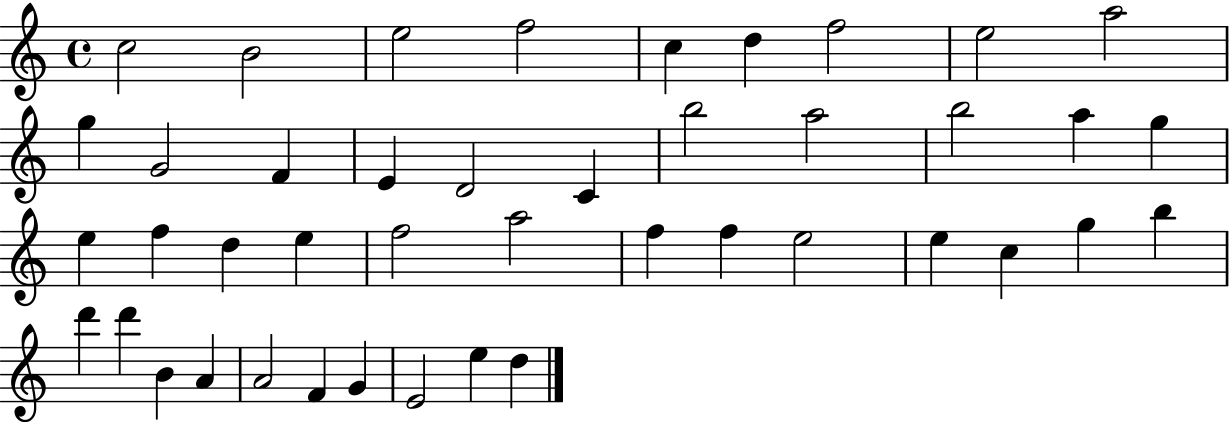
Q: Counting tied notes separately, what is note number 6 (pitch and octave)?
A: D5